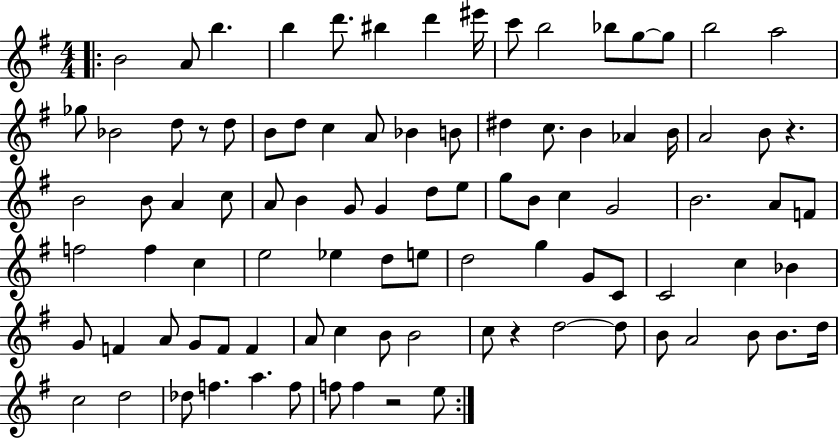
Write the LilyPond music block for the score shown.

{
  \clef treble
  \numericTimeSignature
  \time 4/4
  \key g \major
  \repeat volta 2 { \bar ".|:" b'2 a'8 b''4. | b''4 d'''8. bis''4 d'''4 eis'''16 | c'''8 b''2 bes''8 g''8~ g''8 | b''2 a''2 | \break ges''8 bes'2 d''8 r8 d''8 | b'8 d''8 c''4 a'8 bes'4 b'8 | dis''4 c''8. b'4 aes'4 b'16 | a'2 b'8 r4. | \break b'2 b'8 a'4 c''8 | a'8 b'4 g'8 g'4 d''8 e''8 | g''8 b'8 c''4 g'2 | b'2. a'8 f'8 | \break f''2 f''4 c''4 | e''2 ees''4 d''8 e''8 | d''2 g''4 g'8 c'8 | c'2 c''4 bes'4 | \break g'8 f'4 a'8 g'8 f'8 f'4 | a'8 c''4 b'8 b'2 | c''8 r4 d''2~ d''8 | b'8 a'2 b'8 b'8. d''16 | \break c''2 d''2 | des''8 f''4. a''4. f''8 | f''8 f''4 r2 e''8 | }
}